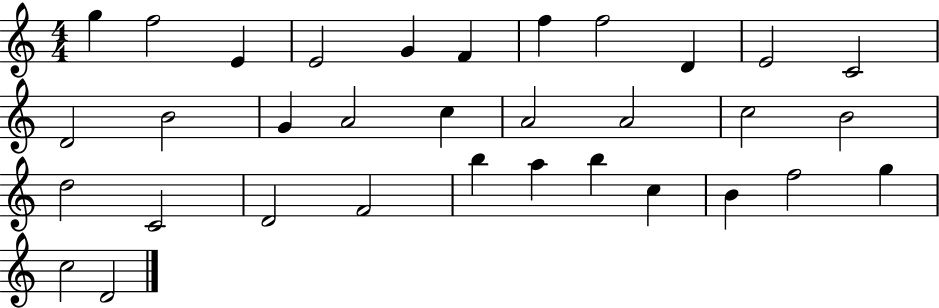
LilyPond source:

{
  \clef treble
  \numericTimeSignature
  \time 4/4
  \key c \major
  g''4 f''2 e'4 | e'2 g'4 f'4 | f''4 f''2 d'4 | e'2 c'2 | \break d'2 b'2 | g'4 a'2 c''4 | a'2 a'2 | c''2 b'2 | \break d''2 c'2 | d'2 f'2 | b''4 a''4 b''4 c''4 | b'4 f''2 g''4 | \break c''2 d'2 | \bar "|."
}